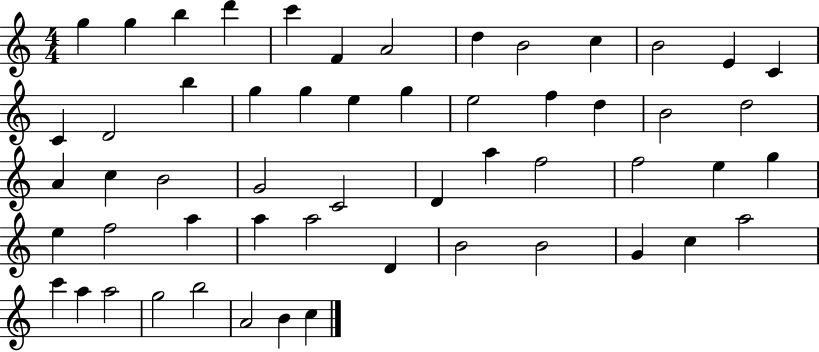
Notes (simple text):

G5/q G5/q B5/q D6/q C6/q F4/q A4/h D5/q B4/h C5/q B4/h E4/q C4/q C4/q D4/h B5/q G5/q G5/q E5/q G5/q E5/h F5/q D5/q B4/h D5/h A4/q C5/q B4/h G4/h C4/h D4/q A5/q F5/h F5/h E5/q G5/q E5/q F5/h A5/q A5/q A5/h D4/q B4/h B4/h G4/q C5/q A5/h C6/q A5/q A5/h G5/h B5/h A4/h B4/q C5/q